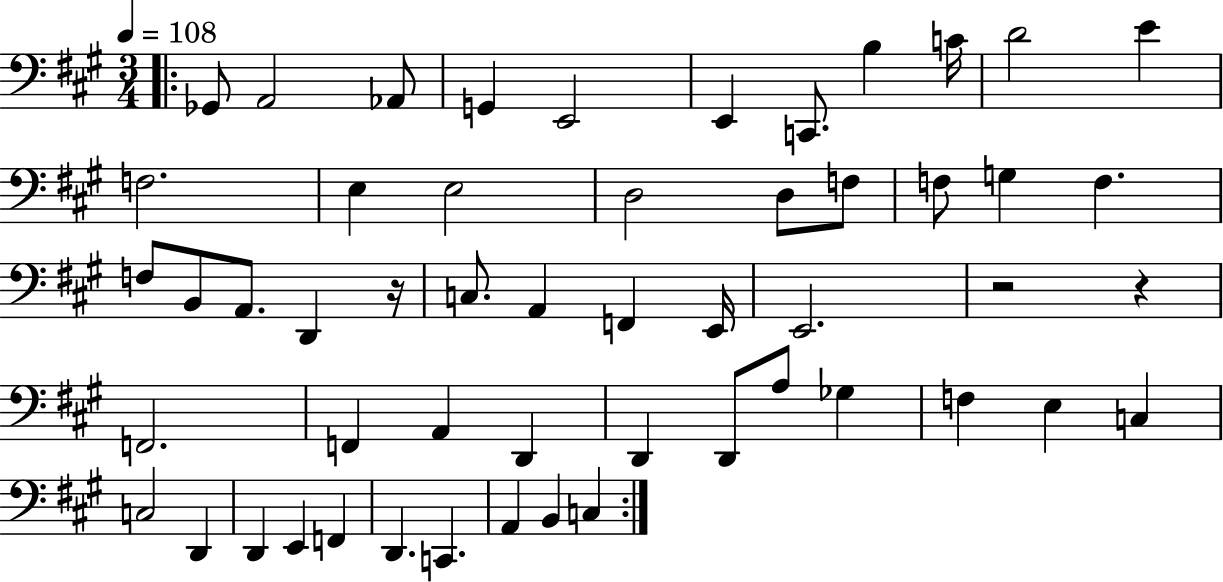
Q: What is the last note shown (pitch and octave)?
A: C3